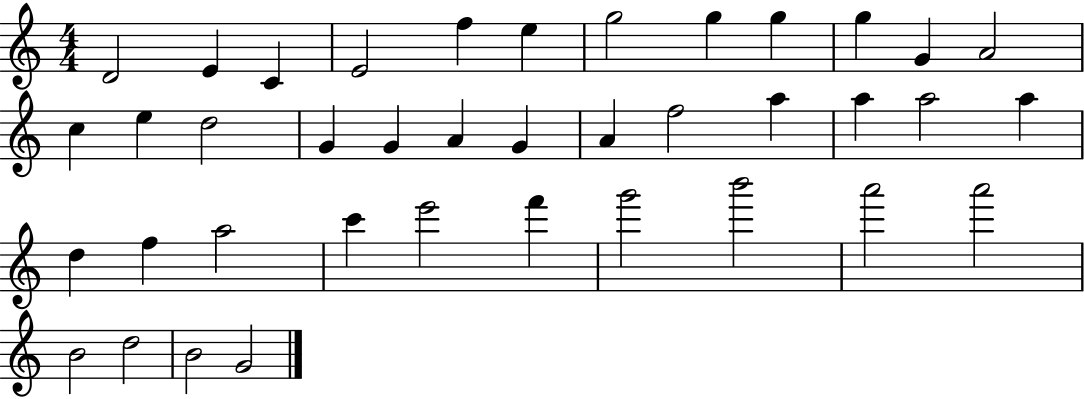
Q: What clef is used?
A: treble